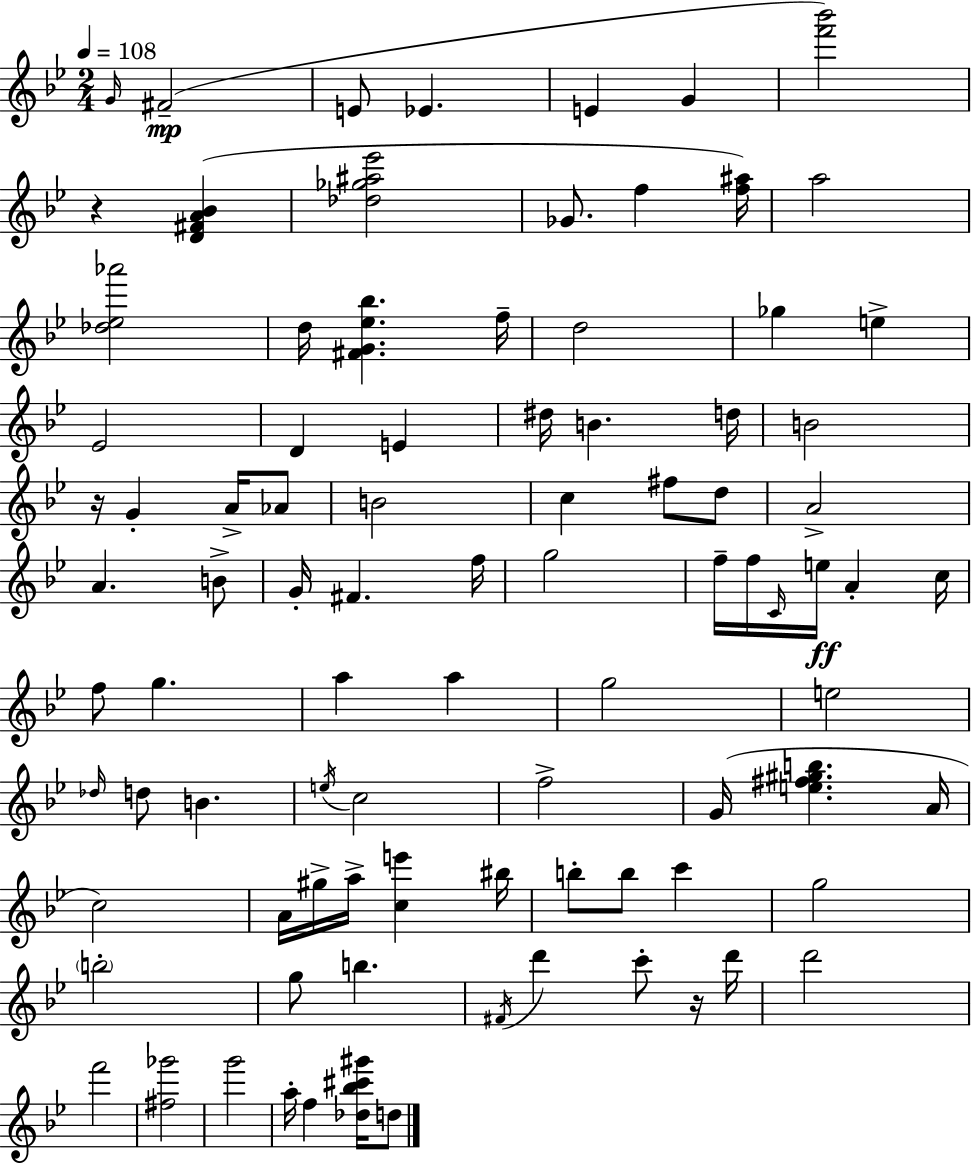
X:1
T:
M:2/4
L:1/8
Q:1/4=108
K:Bb
{G/2} (!mp!!tenuto!^F4 | =E _E3 | =E2 G2 | [f'b']4) |
z2 ([D^FAB]2 | [_d_g^ae']4 | _G3/2 f2 [f^a]/2) | a4 |
[_de_a']4 | d/2 [^FGeb]3 !tenuto!=f/2 | d4 | _g2 !accent!=e2 |
E4 | D2 =E2 | ^d/2 =B3 =d/2 | =B4 |
z/2 .G2 !accent!A/2 _A | =B4 | c2 ^f d | !accent!A4 |
A3 !accent!=B | .G/2 ^F3 =f/2 | g4 | !tenuto!f/2 f/2 {C/2} !ff!=e/2 .A2 c/2 |
f g3 | a2 a2 | g4 | =e4 |
{_d/2} =d =B3 | {/=e/2} c4 | !accent!f4 | (G/2 [=e^f^g=b]3 A/2 |
c4) | A/2 !accent!^g/2 !accent!a/2 [c=e']2 ^b/2 | .=b =b c'2 | g4 |
.=b4 | g =b3 | {/^F/2} d'2 .c' z/2 d'/2 | d'4 |
f'4 | [^f_g']4 | g'4 | .a/2 f2 [_db^c'^g']/2 =d |]